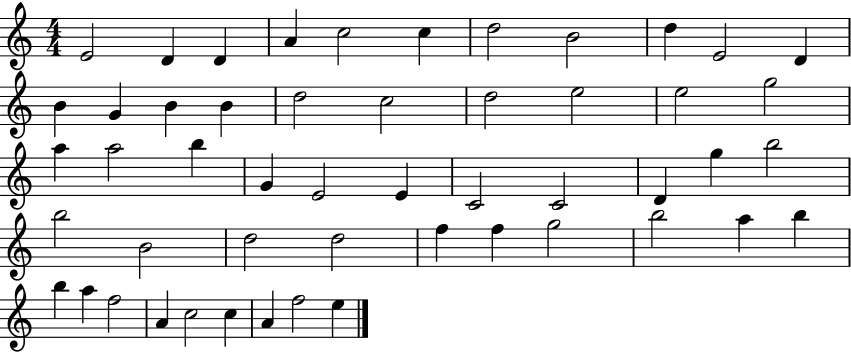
{
  \clef treble
  \numericTimeSignature
  \time 4/4
  \key c \major
  e'2 d'4 d'4 | a'4 c''2 c''4 | d''2 b'2 | d''4 e'2 d'4 | \break b'4 g'4 b'4 b'4 | d''2 c''2 | d''2 e''2 | e''2 g''2 | \break a''4 a''2 b''4 | g'4 e'2 e'4 | c'2 c'2 | d'4 g''4 b''2 | \break b''2 b'2 | d''2 d''2 | f''4 f''4 g''2 | b''2 a''4 b''4 | \break b''4 a''4 f''2 | a'4 c''2 c''4 | a'4 f''2 e''4 | \bar "|."
}